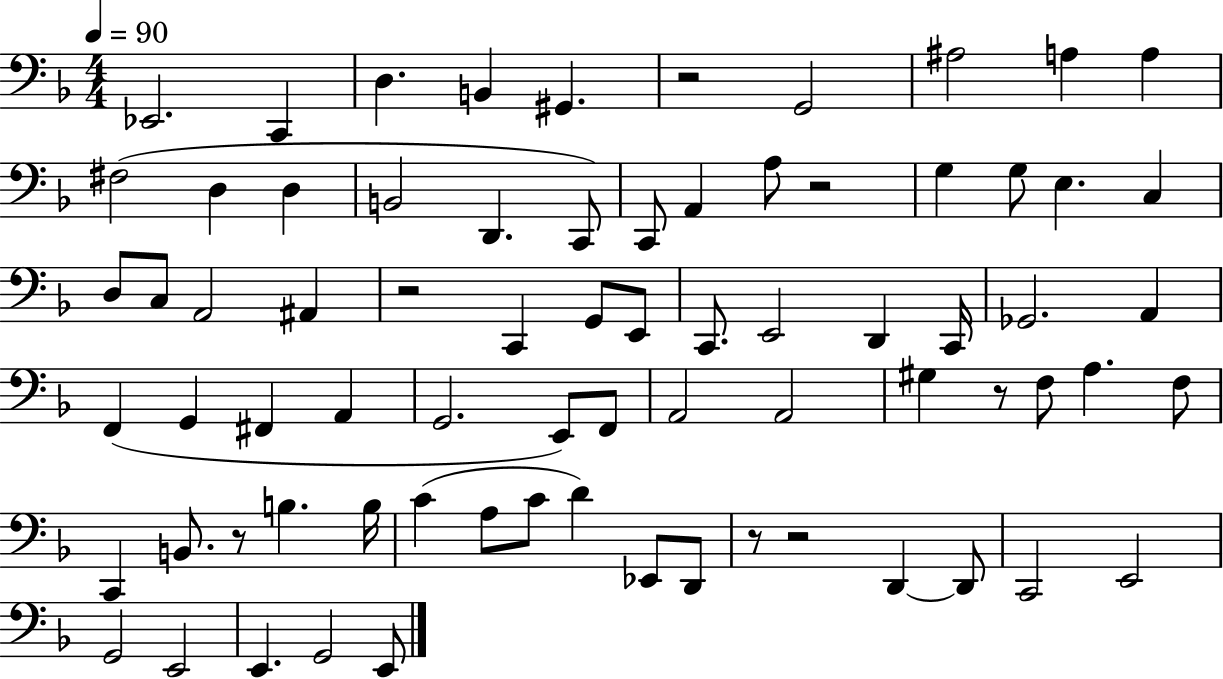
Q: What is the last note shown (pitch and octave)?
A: E2